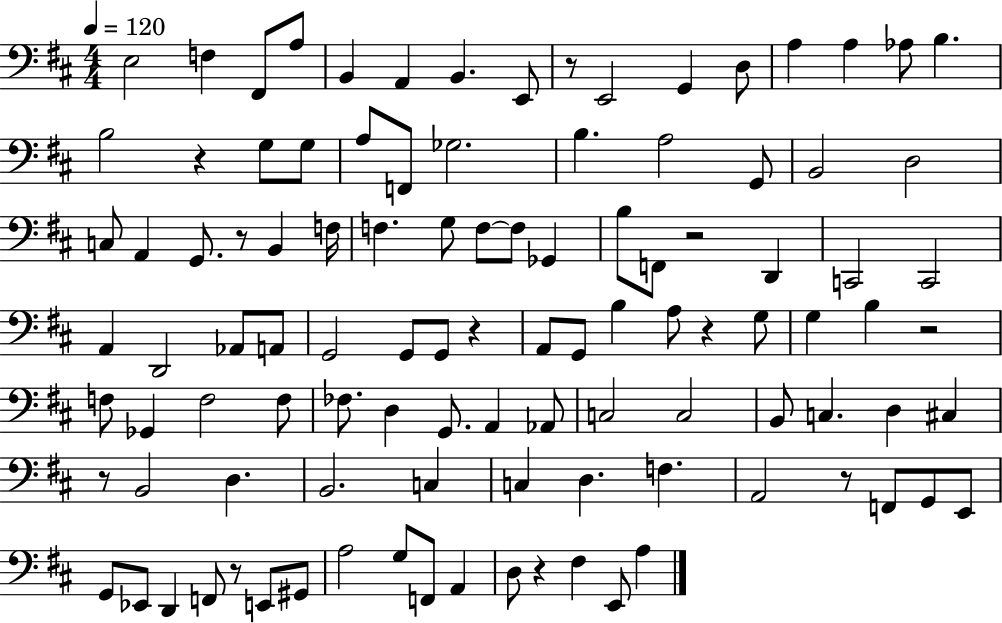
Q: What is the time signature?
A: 4/4